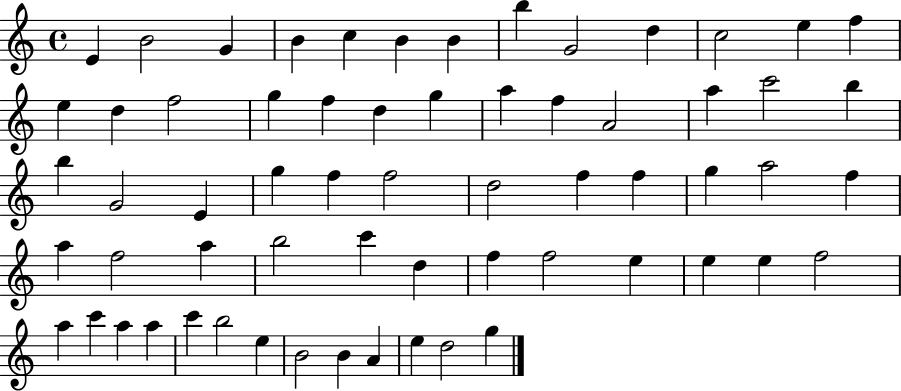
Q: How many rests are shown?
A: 0